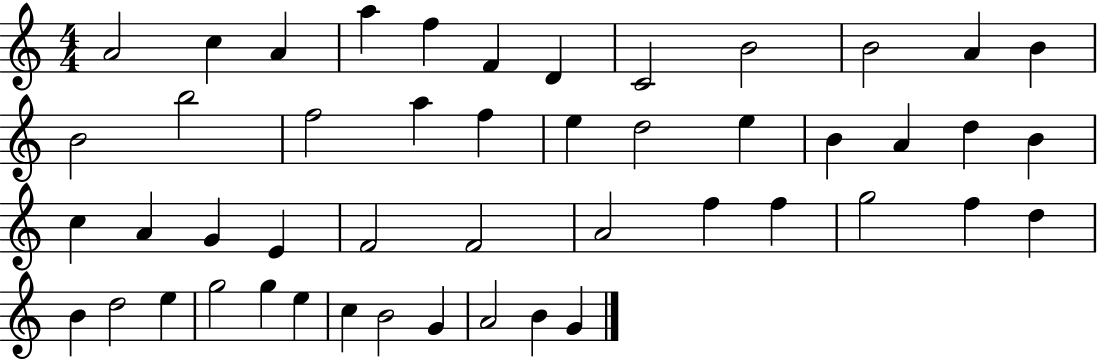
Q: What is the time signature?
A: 4/4